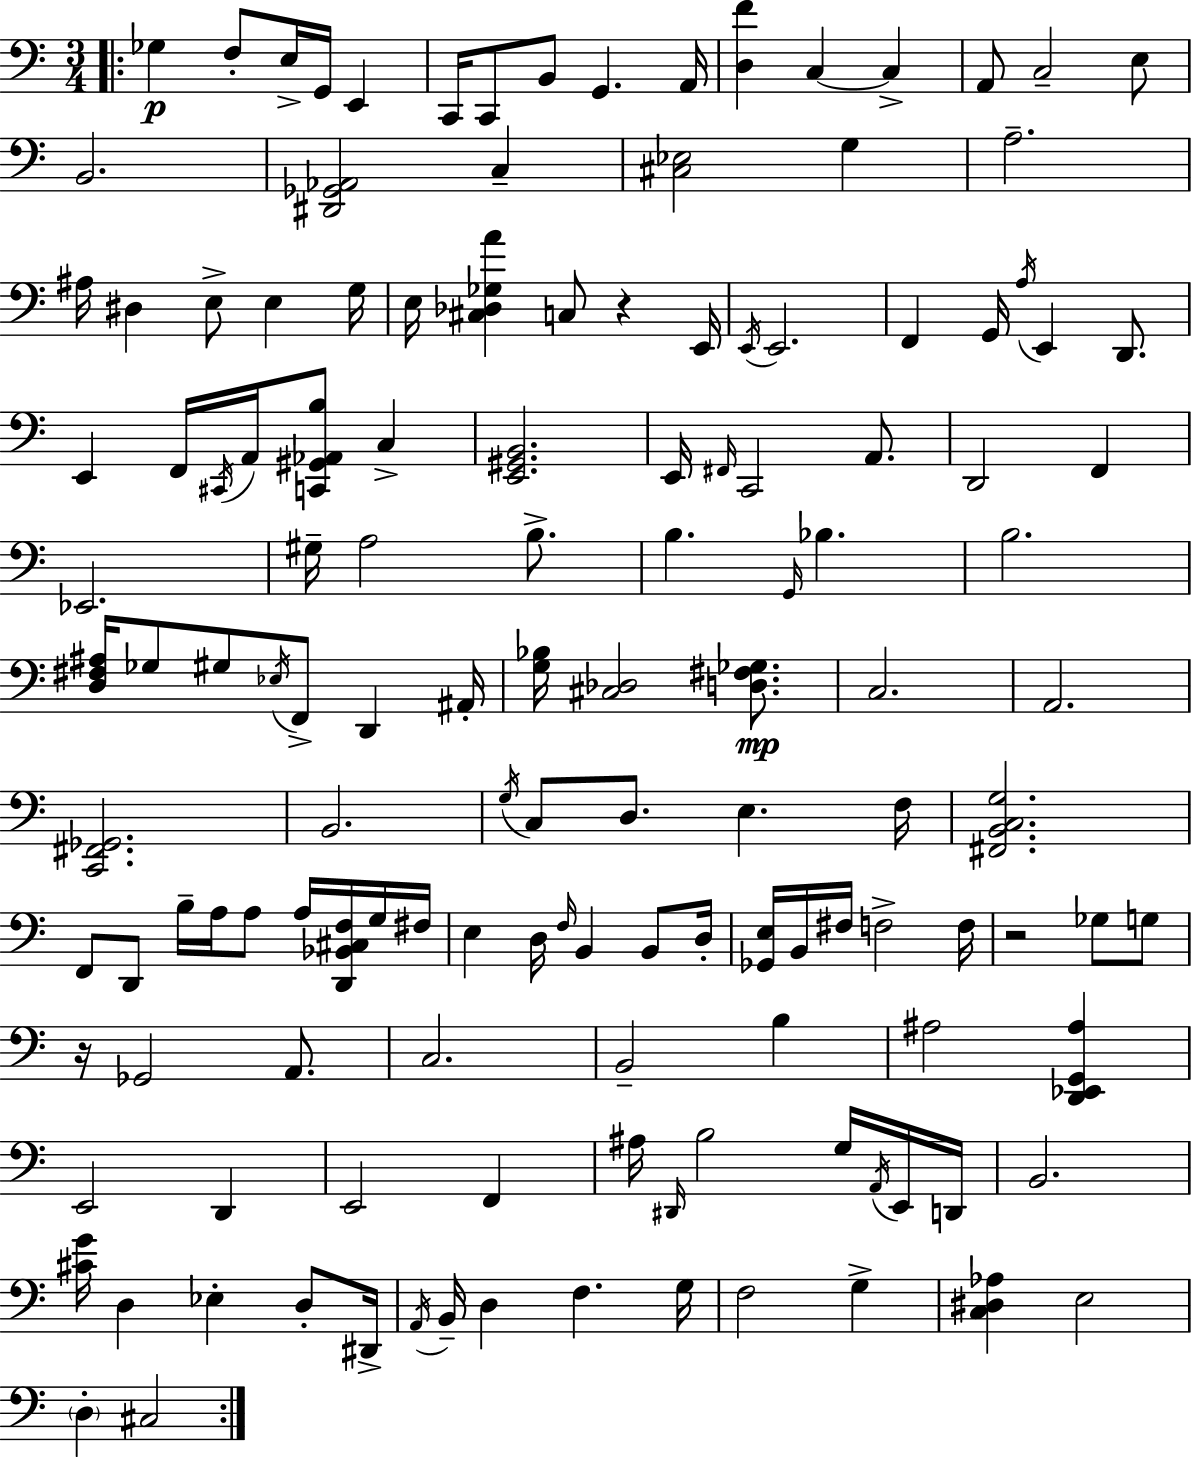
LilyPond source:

{
  \clef bass
  \numericTimeSignature
  \time 3/4
  \key c \major
  \repeat volta 2 { \bar ".|:" ges4\p f8-. e16-> g,16 e,4 | c,16 c,8 b,8 g,4. a,16 | <d f'>4 c4~ c4-> | a,8 c2-- e8 | \break b,2. | <dis, ges, aes,>2 c4-- | <cis ees>2 g4 | a2.-- | \break ais16 dis4 e8-> e4 g16 | e16 <cis des ges a'>4 c8 r4 e,16 | \acciaccatura { e,16 } e,2. | f,4 g,16 \acciaccatura { a16 } e,4 d,8. | \break e,4 f,16 \acciaccatura { cis,16 } a,16 <c, gis, aes, b>8 c4-> | <e, gis, b,>2. | e,16 \grace { fis,16 } c,2 a,8. | d,2 f,4 | \break ees,2. | gis16-- a2 b8.-> | b4. \grace { g,16 } bes4. | b2. | \break <d fis ais>16 ges8 gis8 \acciaccatura { ees16 } f,8-> d,4 ais,16-. | <g bes>16 <cis des>2 <d fis ges>8.\mp | c2. | a,2. | \break <c, fis, ges,>2. | b,2. | \acciaccatura { g16 } c8 d8. e4. f16 | <fis, b, c g>2. | \break f,8 d,8 b16-- a16 a8 a16 <d, bes, cis f>16 g16 fis16 | e4 d16 \grace { f16 } b,4 b,8 d16-. | <ges, e>16 b,16 fis16 f2-> f16 | r2 ges8 g8 | \break r16 ges,2 a,8. | c2. | b,2-- b4 | ais2 <d, ees, g, ais>4 | \break e,2 d,4 | e,2 f,4 | ais16 \grace { dis,16 } b2 g16 \acciaccatura { a,16 } e,16 d,16 | b,2. | \break <cis' g'>16 d4 ees4-. d8-. dis,16-> | \acciaccatura { a,16 } b,16-- d4 f4. g16 | f2 g4-> | <c dis aes>4 e2 | \break \parenthesize d4-. cis2 | }
}